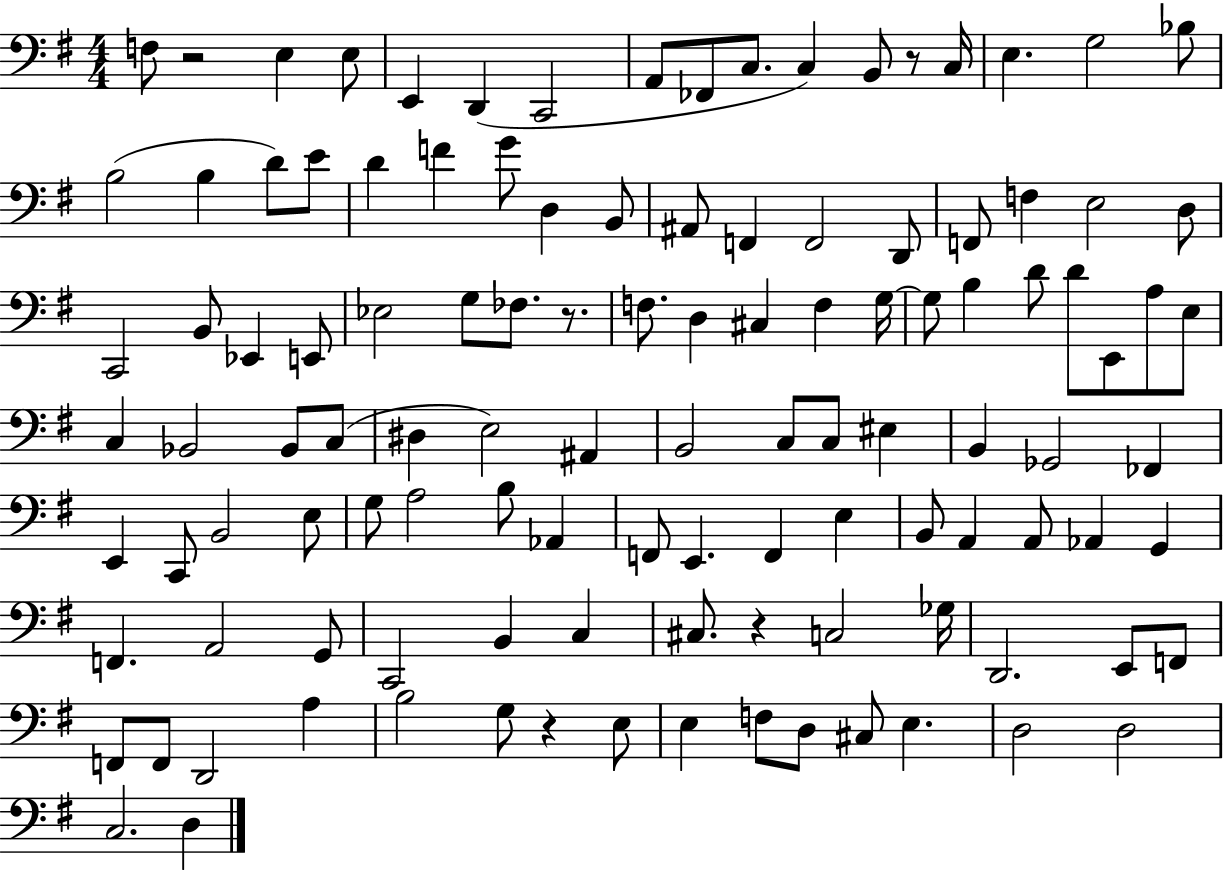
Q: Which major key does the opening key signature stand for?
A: G major